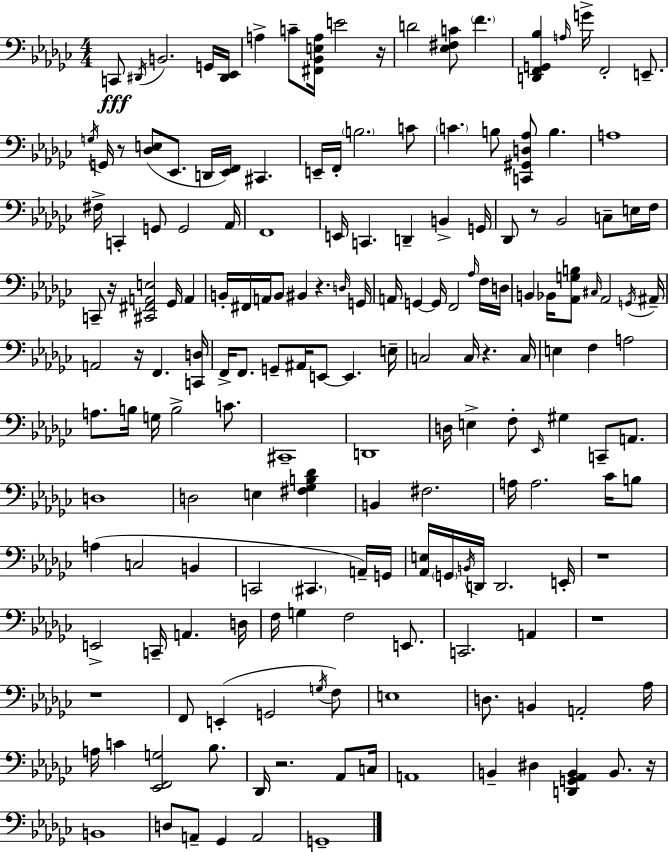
X:1
T:
M:4/4
L:1/8
K:Ebm clef=bass
!fff!=C,, {/^D,,/2} =B,,6 =G,,/2 [^D,,E,,]/2 | !accent!=A,2 !tenuto!=C [^F,,B,,=E,=A,]/2 =E4 z/2 | =D4 [E,^F,=C] =F3 | [=D,,F,,=G,,B,]2 {=A,/2} !accent!=G/2 .F,,4 !tenuto!=E,,3/2 |
{/=G,/2} =G,,/2 z ([D,=E,] _E,,3/2 =D,,/2 [_E,,F,,]/2) ^C,,3 | !tenuto!=E,,/2 .F,,/2 =B,6 =C | =C3 =B, [=C,,^G,,=D,A,] =B,3 | =A,8 |
!accent!^F,/2 .=C,,2 =G,, =G,,4 A,,/2 | F,,8 | =E,,/2 =C,,3 !tenuto!=D,,2 !accent!=B,,2 =G,,/2 | D,, z B,,4 !tenuto!=C, =E,/2 F,/2 |
!tenuto!=C,, z/2 [^C,,^F,,=A,,=E,]4 G,,/2 =A,,2 | .=B,,/2 ^F,,/2 =A,,/2 =B,, ^B,,2 z3 {=D,/2} =G,,/2 | =A,,/2 =G,,2- =G,,/2 F,,4 {_A,/2} F,/2 =D,/2 | =B,,2 _B,,/2 [A,,=G,=B,] {^C,/2} A,,4 {/=G,,/2} !tenuto!^A,,/2 |
=A,,4 z/2 F,,3 [=C,,=D,]/2 | !accent!F,,/2 F,,3/2 !tenuto!=G,, ^A,,/2 =E,,- =E,,3 !tenuto!=E,/2 | =C,4 =C,/2 z3 =C,/2 | =E,2 F,2 =A,4 |
=A,3/2 =B,/2 =G,/2 !accent!=B,4 =C3/2 | !tenuto!^C,,8 | =D,,8 | =D,/2 !accent!=E,2 .F, {_E,,/2} ^G,2 !tenuto!=C,, =A,,3/2 |
=D,8 | =D,4 =E,2 [^F,G,=B,_D]2 | =B,,2 ^F,6 | =A,/2 =A,6 C/2 =B, |
(=A,2 =C,4 =B,,2 | =C,,4 ^C,,3 !tenuto!=A,,/2) =G,,/2 | [A,,=E,]/2 =G,,/2 {/=B,,/2} =D,,/2 =D,,6 .=E,,/2 | z8 |
!accent!=E,,4 !tenuto!=C,,/2 =A,,3 =D,/2 | F,/2 =G,2 F,4 =E,,3/2 | =C,,6 =A,,2 | z8 |
z8 | F,, (.=E,,2 =G,,4 {/=G,/2} F,) | =E,8 | =D,3/2 =B,,2 .=A,,4 _A,/2 |
=A,/2 =C2 [E,,F,,=G,]4 B,3/2 | D,,/2 z6 A,, =C,/2 | =A,,8 | !tenuto!=B,,2 ^D,2 [=D,,=G,,A,,=B,,]2 =B,,3/2 z/2 |
=B,,8 | =D, !tenuto!=A,, G,,2 =A,,4 | !tenuto!=G,,8 |]